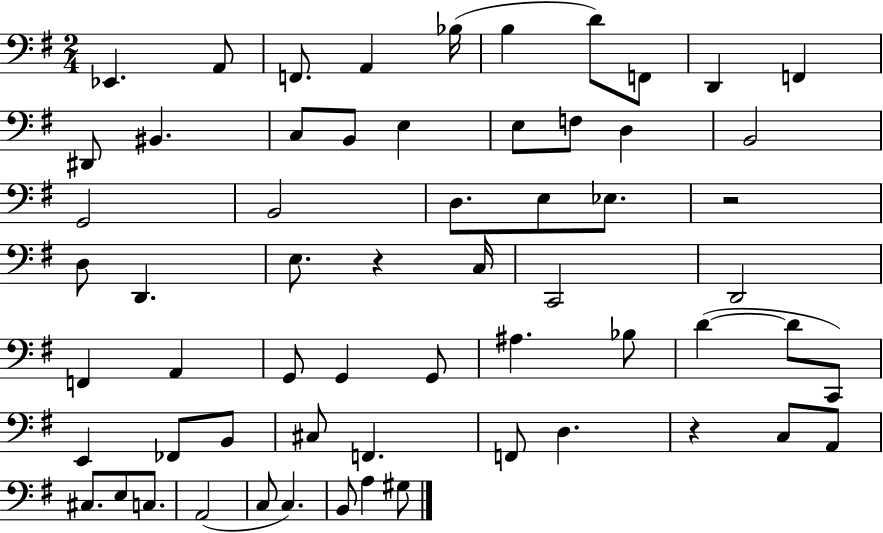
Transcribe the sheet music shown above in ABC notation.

X:1
T:
M:2/4
L:1/8
K:G clef=bass
_E,,3 A,, | =F,,3/2 A,,2 (_B,/2 | B,2 D) =F,, | D,,2 =F,,2 |
^D,, ^B,,3 | C, B,, E,2 | E, =F, D,2 | B,,4 |
G,,4 | B,,4 | D,3/2 E, _E,3/2 | z4 |
D, D,,3 | E,3/2 z2 C,/2 | C,,4 | D,,4 |
=F,,2 A,,2 | G,, G,,2 G,, | ^A,3 _B, | (D2- D C,,) |
E,,2 _F,, B,, | ^C, =F,,3 | =F,, D,3 | z2 C, A,, |
^C,3/2 E, =C,3/2 | (A,,4 | C, C,3) | B,, A,2 ^G, |]